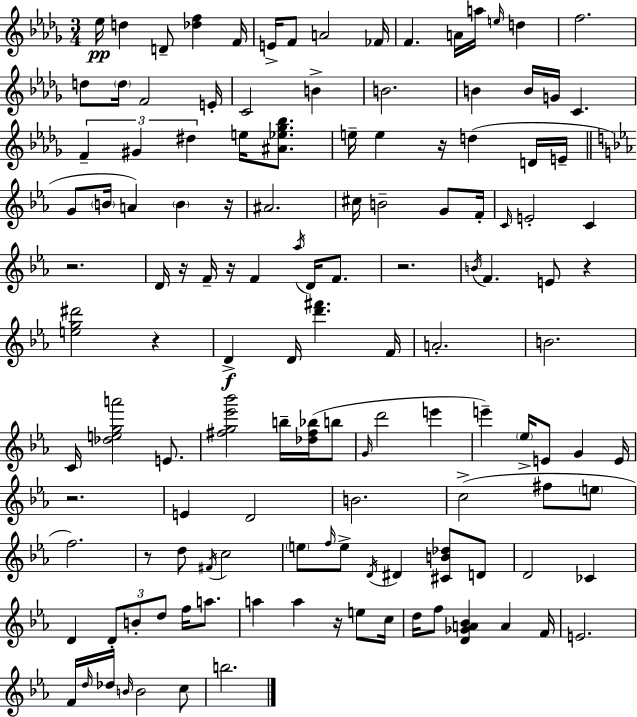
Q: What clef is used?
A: treble